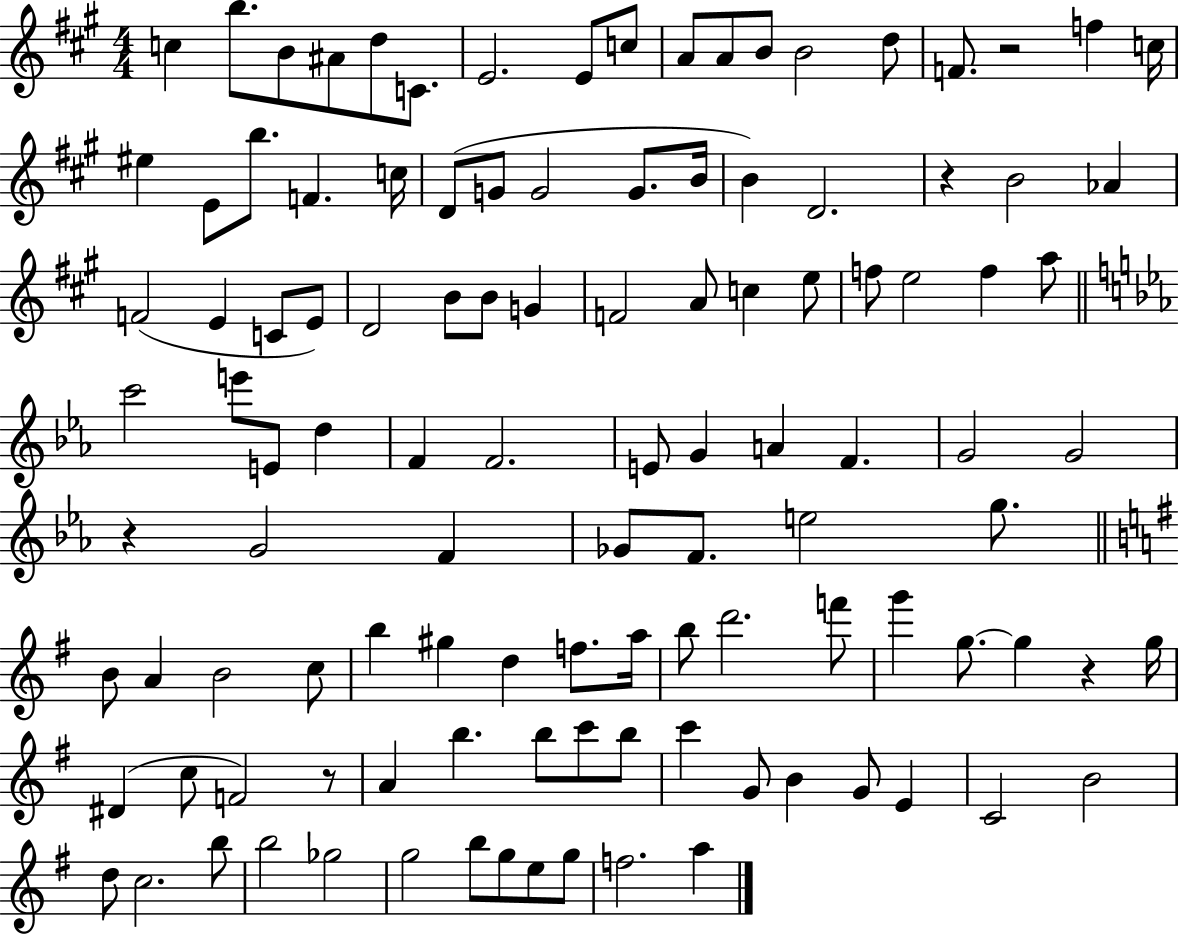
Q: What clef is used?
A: treble